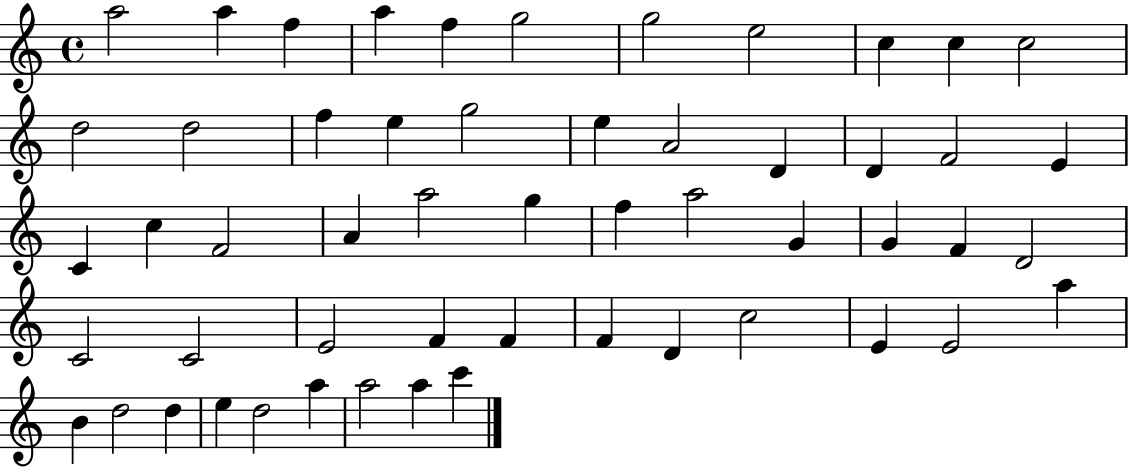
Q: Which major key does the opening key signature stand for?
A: C major